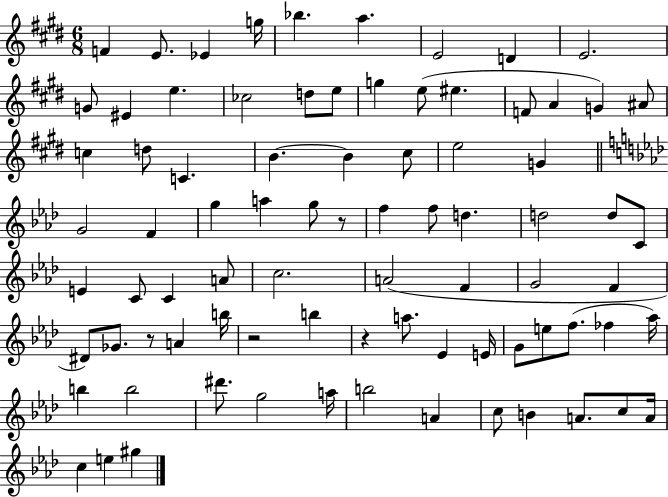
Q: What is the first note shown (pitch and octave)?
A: F4